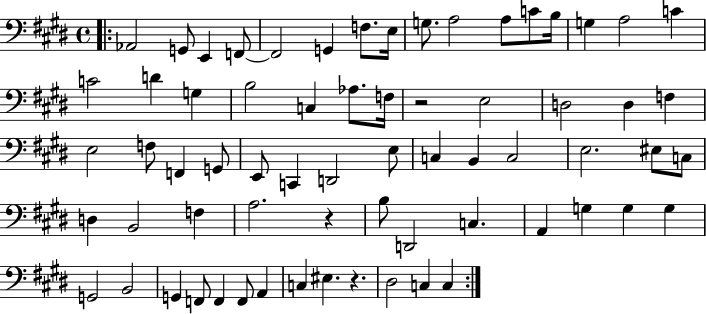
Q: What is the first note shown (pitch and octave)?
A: Ab2